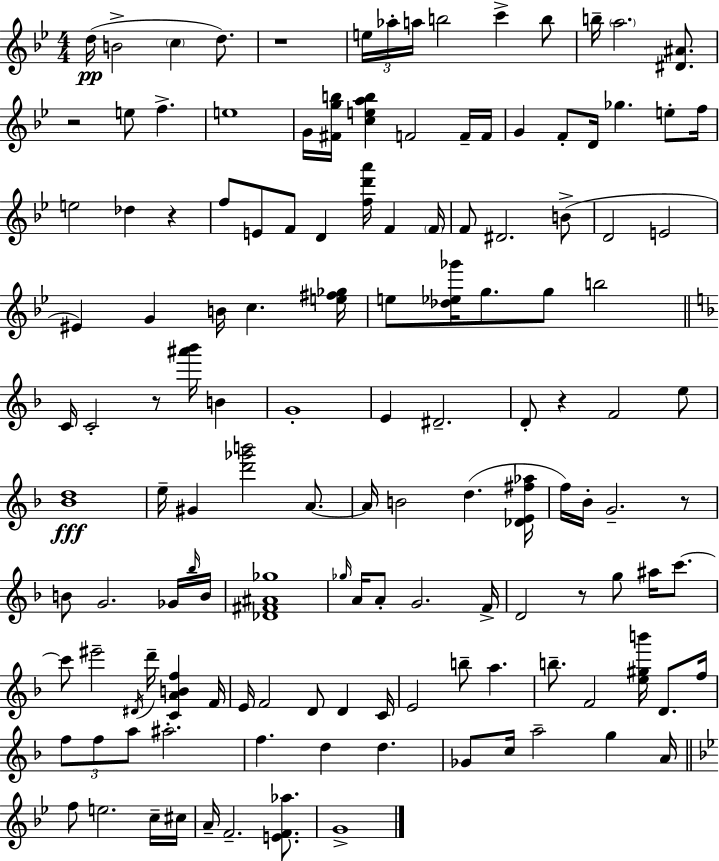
{
  \clef treble
  \numericTimeSignature
  \time 4/4
  \key g \minor
  d''16(\pp b'2-> \parenthesize c''4 d''8.) | r1 | \tuplet 3/2 { e''16 aes''16-. a''16 } b''2 c'''4-> b''8 | b''16-- \parenthesize a''2. <dis' ais'>8. | \break r2 e''8 f''4.-> | e''1 | g'16 <fis' g'' b''>16 <c'' e'' a'' b''>4 f'2 f'16-- f'16 | g'4 f'8-. d'16 ges''4. e''8-. f''16 | \break e''2 des''4 r4 | f''8 e'8 f'8 d'4 <f'' d''' a'''>16 f'4 \parenthesize f'16 | f'8 dis'2. b'8->( | d'2 e'2 | \break eis'4) g'4 b'16 c''4. <e'' fis'' ges''>16 | e''8 <des'' ees'' ges'''>16 g''8. g''8 b''2 | \bar "||" \break \key f \major c'16 c'2-. r8 <ais''' bes'''>16 b'4 | g'1-. | e'4 dis'2.-- | d'8-. r4 f'2 e''8 | \break <bes' d''>1\fff | e''16-- gis'4 <d''' ges''' b'''>2 a'8.~ | a'16 b'2 d''4.( <des' e' fis'' aes''>16 | f''16) bes'16-. g'2.-- r8 | \break b'8 g'2. ges'16 \grace { bes''16 } b'16 | <des' fis' ais' ges''>1 | \grace { ges''16 } a'16 a'8-. g'2. f'16-> | d'2 r8 g''8 ais''16 c'''8.~ | \break c'''8 eis'''2-- \acciaccatura { dis'16 } d'''16-- <c' a' b' f''>4 f'16 | e'16 f'2 d'8 d'4 c'16 | e'2 b''8-- a''4. | b''8.-- f'2 <e'' gis'' b'''>16 d'8. f''16 | \break \tuplet 3/2 { f''8 f''8 a''8 } ais''2.-. | f''4. d''4 d''4. | ges'8 c''16 a''2-- g''4 a'16 | \bar "||" \break \key bes \major f''8 e''2. c''16-- cis''16 | a'16-- f'2.-- <e' f' aes''>8. | g'1-> | \bar "|."
}